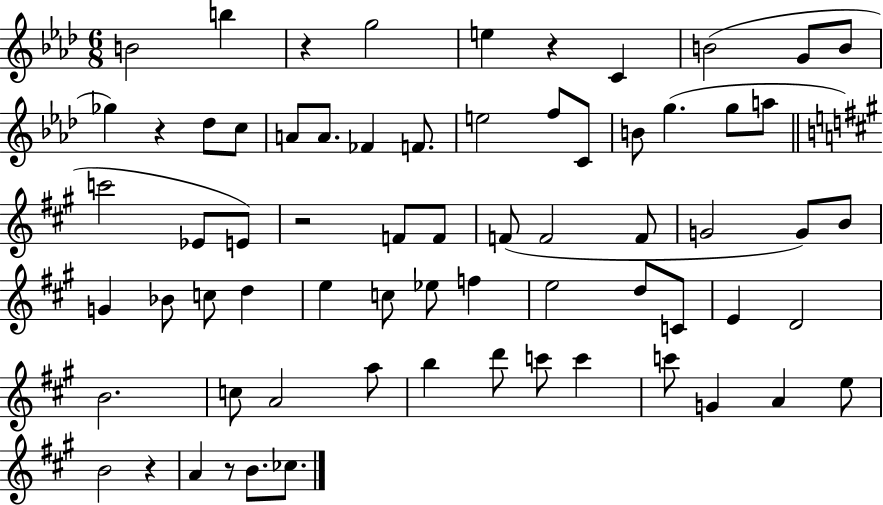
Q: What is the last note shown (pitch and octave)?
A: Cb5